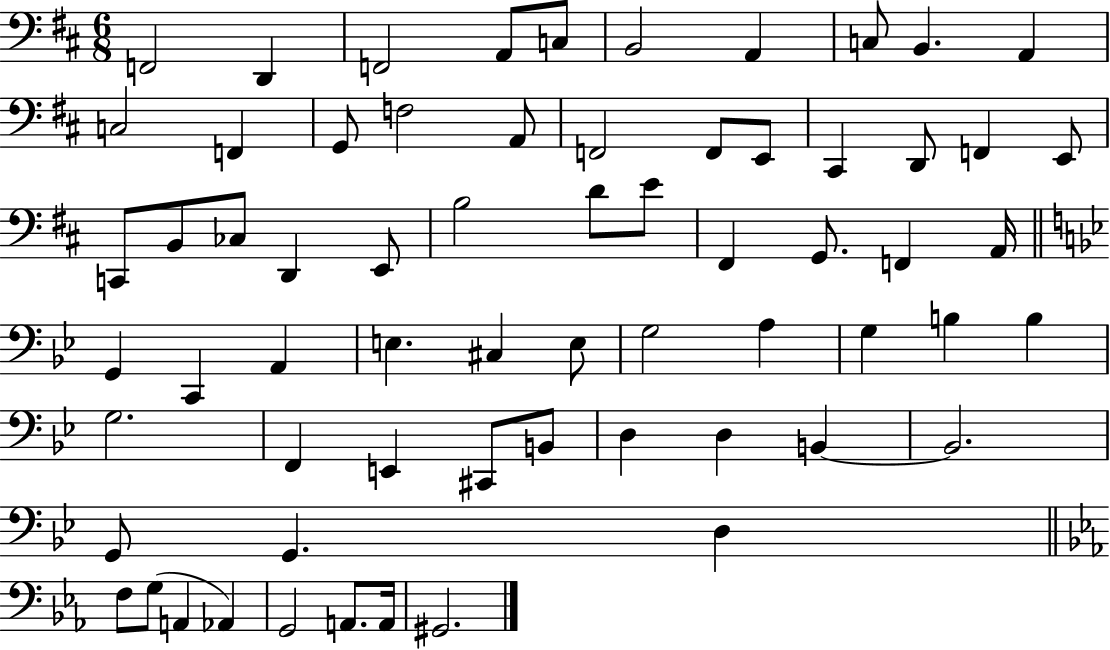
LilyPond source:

{
  \clef bass
  \numericTimeSignature
  \time 6/8
  \key d \major
  f,2 d,4 | f,2 a,8 c8 | b,2 a,4 | c8 b,4. a,4 | \break c2 f,4 | g,8 f2 a,8 | f,2 f,8 e,8 | cis,4 d,8 f,4 e,8 | \break c,8 b,8 ces8 d,4 e,8 | b2 d'8 e'8 | fis,4 g,8. f,4 a,16 | \bar "||" \break \key bes \major g,4 c,4 a,4 | e4. cis4 e8 | g2 a4 | g4 b4 b4 | \break g2. | f,4 e,4 cis,8 b,8 | d4 d4 b,4~ | b,2. | \break g,8 g,4. d4 | \bar "||" \break \key c \minor f8 g8( a,4 aes,4) | g,2 a,8. a,16 | gis,2. | \bar "|."
}